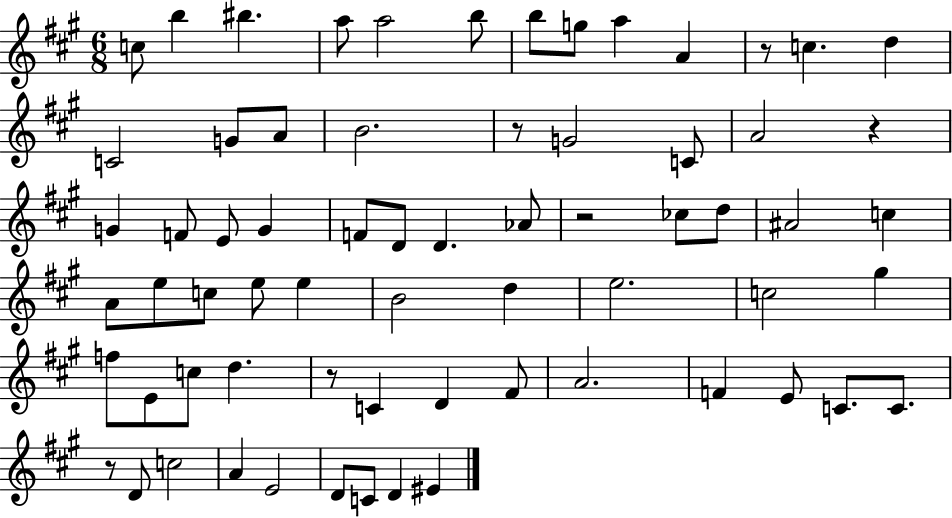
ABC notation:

X:1
T:
M:6/8
L:1/8
K:A
=c b2 ^b3 | a a4 b | b =g a2 A2 | z =c3 d2 |
=C4 =G A | B6 | z =G4 =C | A4 z2 |
=G2 =F E =G2 | =F D D3 _A | z4 _c d | ^A4 =c2 |
A e =c e e2 | B4 d2 | e6 | =c4 g2 |
=f E =c d3 | z =C2 D2 F | A6 | =F2 E =C3/2 =C3/2 |
z D =c4 | A2 E4 | D =C D2 ^E2 |]